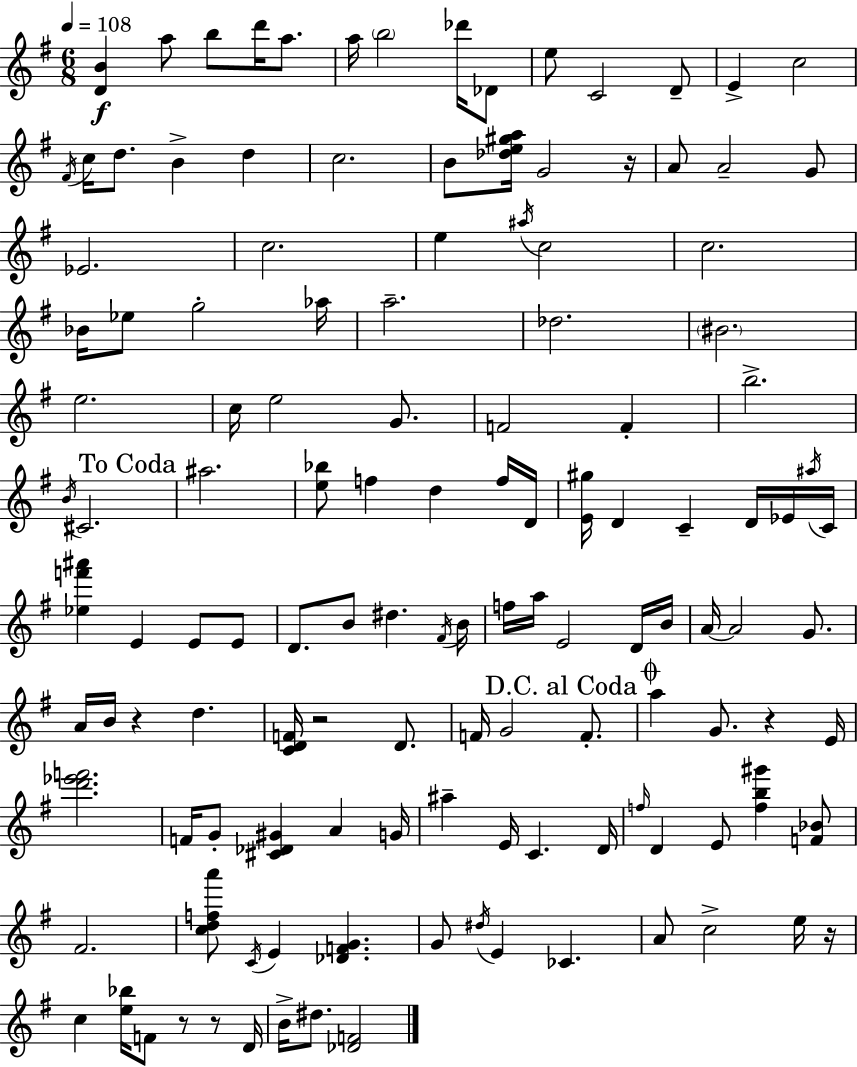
{
  \clef treble
  \numericTimeSignature
  \time 6/8
  \key g \major
  \tempo 4 = 108
  <d' b'>4\f a''8 b''8 d'''16 a''8. | a''16 \parenthesize b''2 des'''16 des'8 | e''8 c'2 d'8-- | e'4-> c''2 | \break \acciaccatura { fis'16 } c''16 d''8. b'4-> d''4 | c''2. | b'8 <des'' e'' gis'' a''>16 g'2 r16 | a'8 a'2-- g'8 | \break ees'2. | c''2. | e''4 \acciaccatura { ais''16 } c''2 | c''2. | \break bes'16 ees''8 g''2-. aes''16 | a''2.-- | des''2. | \parenthesize bis'2. | \break e''2. | c''16 e''2 g'8. | f'2 f'4-. | b''2.-> | \break \acciaccatura { b'16 } cis'2. | \once \override Score.RehearsalMark.break-visibility = #begin-of-line-invisible \once \override Score.RehearsalMark.self-alignment-X = #RIGHT \mark "To Coda" ais''2. | <e'' bes''>8 f''4 d''4 f''16 d'16 | <e' gis''>16 d'4 c'4-- d'16 ees'16 \acciaccatura { ais''16 } c'16 | \break <ees'' f''' ais'''>4 e'4 e'8 e'8 | d'8. b'8 dis''4. \acciaccatura { fis'16 } b'16 | f''16 a''16 e'2 d'16 b'16 | a'16~ a'2 g'8. | \break a'16 b'16 r4 d''4. | <c' d' f'>16 r2 d'8. | f'16 g'2 f'8.-. | \once \override Score.RehearsalMark.break-visibility = #begin-of-line-invisible \once \override Score.RehearsalMark.self-alignment-X = #RIGHT \mark "D.C. al Coda" <>^\markup { \musicglyph "scripts.coda" } a''4 g'8. r4 e'16 | \break <d''' ees''' f'''>2. | f'16 g'8-. <cis' des' gis'>4 a'4 g'16 | ais''4-- e'16 c'4. d'16 | \grace { f''16 } d'4 e'8 <f'' b'' gis'''>4 <f' bes'>8 | \break fis'2. | <c'' d'' f'' a'''>8 \acciaccatura { c'16 } e'4 <des' f' g'>4. | g'8 \acciaccatura { dis''16 } e'4 ces'4. | a'8 c''2-> e''16 r16 | \break c''4 <e'' bes''>16 f'8 r8 r8 d'16 | b'16-> dis''8. <des' f'>2 | \bar "|."
}